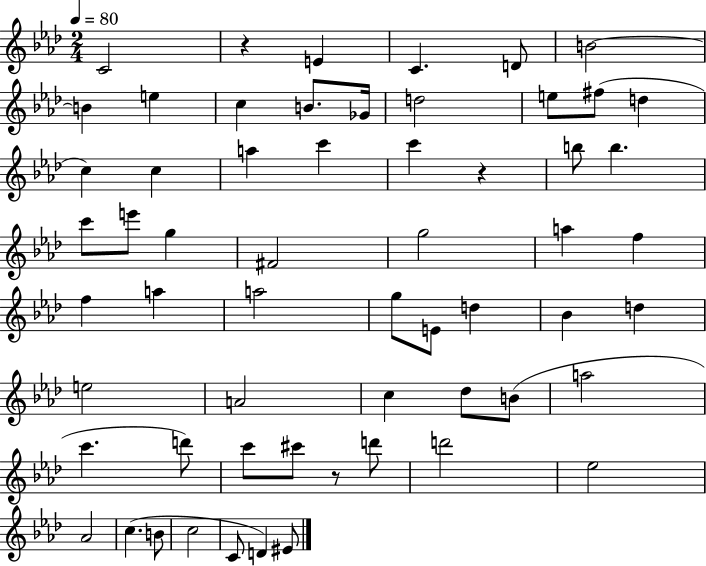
C4/h R/q E4/q C4/q. D4/e B4/h B4/q E5/q C5/q B4/e. Gb4/s D5/h E5/e F#5/e D5/q C5/q C5/q A5/q C6/q C6/q R/q B5/e B5/q. C6/e E6/e G5/q F#4/h G5/h A5/q F5/q F5/q A5/q A5/h G5/e E4/e D5/q Bb4/q D5/q E5/h A4/h C5/q Db5/e B4/e A5/h C6/q. D6/e C6/e C#6/e R/e D6/e D6/h Eb5/h Ab4/h C5/q. B4/e C5/h C4/e D4/q E#4/e